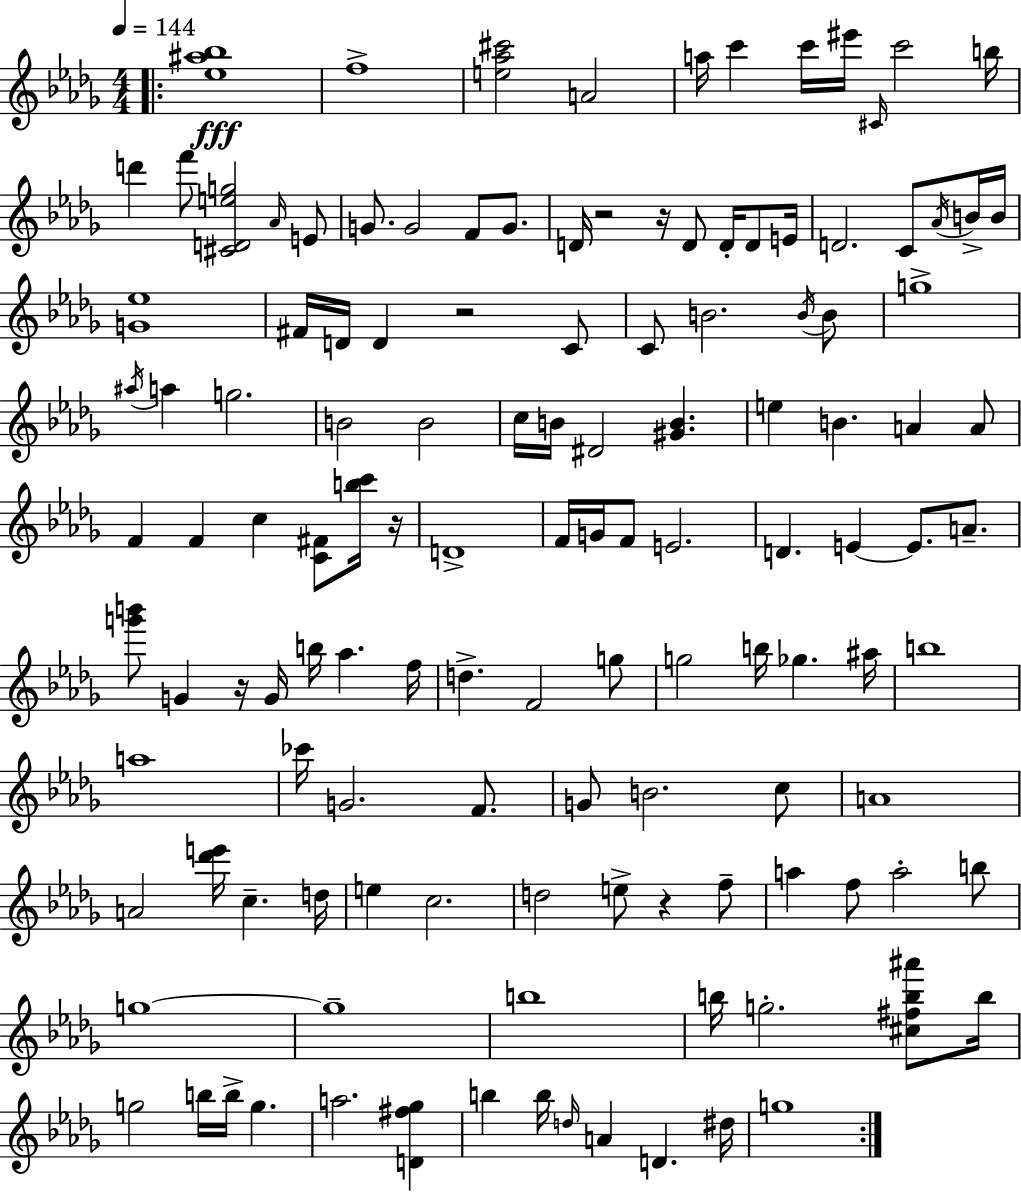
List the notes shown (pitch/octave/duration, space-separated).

[Eb5,A#5,Bb5]/w F5/w [E5,Ab5,C#6]/h A4/h A5/s C6/q C6/s E#6/s {C#4/s} C6/h B5/s D6/q F6/e [C#4,D4,E5,G5]/h {Ab4/s} E4/e G4/e. G4/h F4/e G4/e. D4/s R/h R/s D4/e D4/s D4/e E4/s D4/h. C4/e {Ab4/s} B4/s B4/s [G4,Eb5]/w F#4/s D4/s D4/q R/h C4/e C4/e B4/h. {B4/s} B4/e G5/w {A#5/s} A5/q G5/h. B4/h B4/h C5/s B4/s D#4/h [G#4,B4]/q. E5/q B4/q. A4/q A4/e F4/q F4/q C5/q [C4,F#4]/e [B5,C6]/s R/s D4/w F4/s G4/s F4/e E4/h. D4/q. E4/q E4/e. A4/e. [G6,B6]/e G4/q R/s G4/s B5/s Ab5/q. F5/s D5/q. F4/h G5/e G5/h B5/s Gb5/q. A#5/s B5/w A5/w Cb6/s G4/h. F4/e. G4/e B4/h. C5/e A4/w A4/h [Db6,E6]/s C5/q. D5/s E5/q C5/h. D5/h E5/e R/q F5/e A5/q F5/e A5/h B5/e G5/w G5/w B5/w B5/s G5/h. [C#5,F#5,B5,A#6]/e B5/s G5/h B5/s B5/s G5/q. A5/h. [D4,F#5,Gb5]/q B5/q B5/s {D5/s} A4/q D4/q. D#5/s G5/w